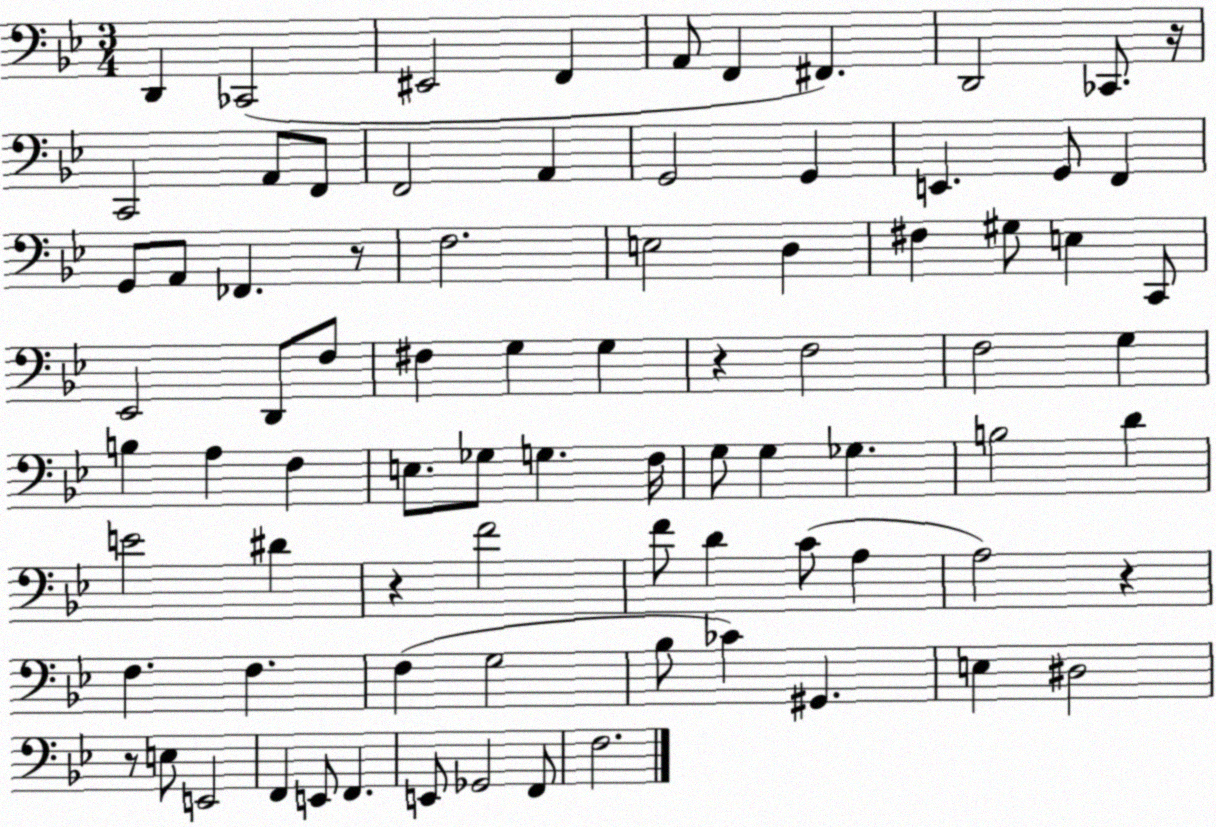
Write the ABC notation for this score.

X:1
T:
M:3/4
L:1/8
K:Bb clef=bass
D,,2 (_C,,4 | ^E,,4 F,,2 | A,, F,,2 ^F,,3) | D,,4 _C,,3/2 z/2 |
C,,4 A,, F,, | F,,4 A,,2 | G,,4 G,,2 | =E,,3 G,, F,,2 |
G,, A,, _F,,3 z | F,6 | =E,4 D,2 | ^F,2 ^G, =E,2 C,, |
E,,4 D,, F, | ^F,2 G,2 G,2 | z2 F,4 | F,4 G,2 |
=B,2 A,2 F,2 | =E,3/2 _G, =G,3 F,/2 | G, G,2 _G,3 | =B,4 D2 |
=E4 ^D2 | z2 F4 | F D2 (C A,2 | A,4) z2 |
F,3 F,3 | (F,2 G,4 | B, _C2) ^G,,3 | =E,2 ^D,4 |
z =E, =E,,4 | F,,2 =E,, F,,3 | =E,, _G,,4 F,, | F,6 |]